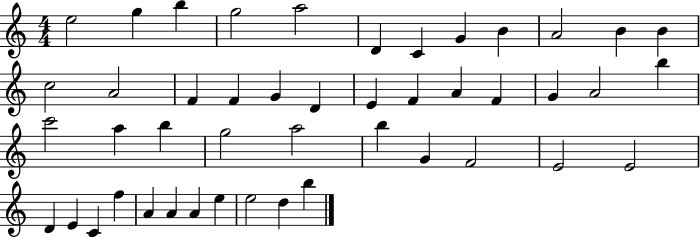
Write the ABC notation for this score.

X:1
T:
M:4/4
L:1/8
K:C
e4 g2 b2 | g4 a4 | D2 C2 G2 B2 | A4 B2 B2 |
c4 A4 | F2 F2 G2 D2 | E2 F2 A2 F2 | G2 A4 b2 |
c'4 a2 b2 | g4 a4 | b2 G2 F4 | E4 E4 |
D2 E2 C2 f2 | A2 A2 A2 e2 | e4 d2 b2 |]